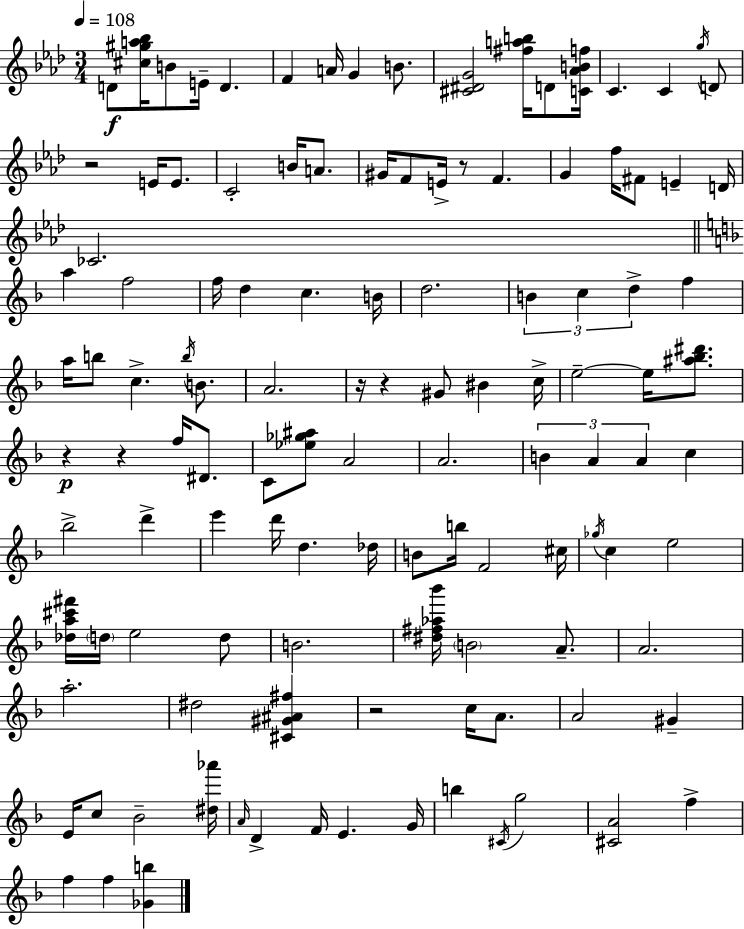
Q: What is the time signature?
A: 3/4